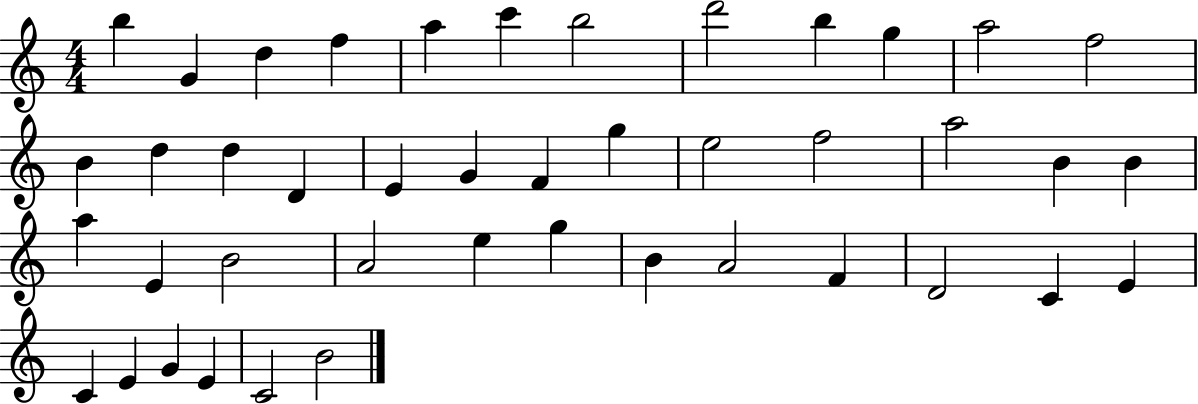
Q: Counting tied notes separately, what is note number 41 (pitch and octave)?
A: E4